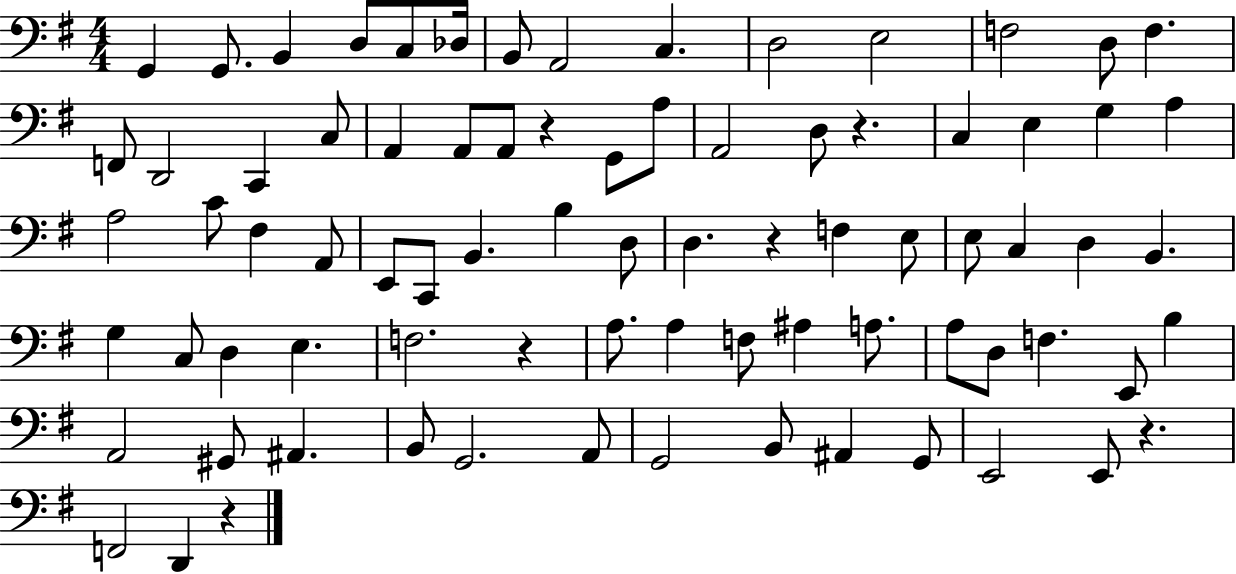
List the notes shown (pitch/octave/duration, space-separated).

G2/q G2/e. B2/q D3/e C3/e Db3/s B2/e A2/h C3/q. D3/h E3/h F3/h D3/e F3/q. F2/e D2/h C2/q C3/e A2/q A2/e A2/e R/q G2/e A3/e A2/h D3/e R/q. C3/q E3/q G3/q A3/q A3/h C4/e F#3/q A2/e E2/e C2/e B2/q. B3/q D3/e D3/q. R/q F3/q E3/e E3/e C3/q D3/q B2/q. G3/q C3/e D3/q E3/q. F3/h. R/q A3/e. A3/q F3/e A#3/q A3/e. A3/e D3/e F3/q. E2/e B3/q A2/h G#2/e A#2/q. B2/e G2/h. A2/e G2/h B2/e A#2/q G2/e E2/h E2/e R/q. F2/h D2/q R/q